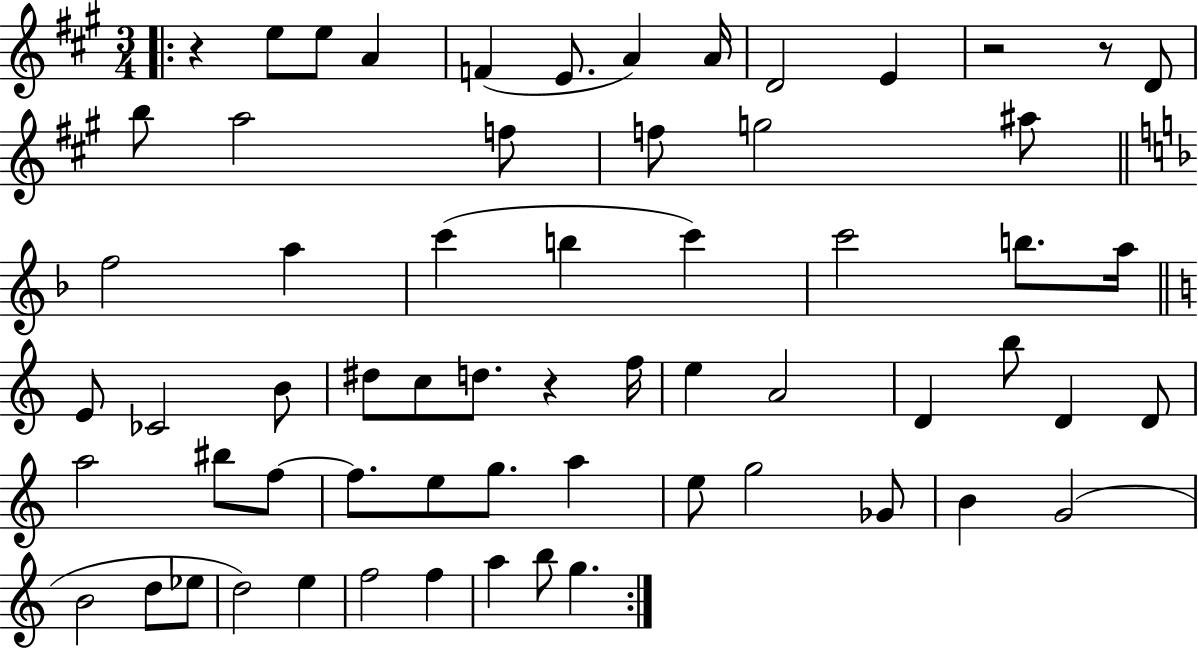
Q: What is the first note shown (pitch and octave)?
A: E5